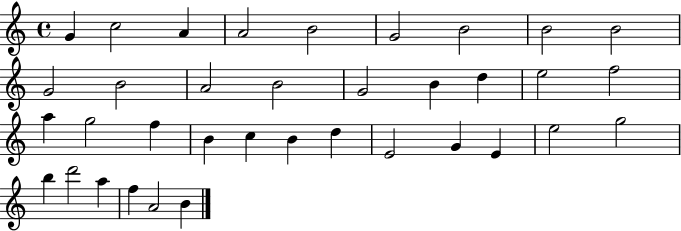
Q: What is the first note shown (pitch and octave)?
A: G4